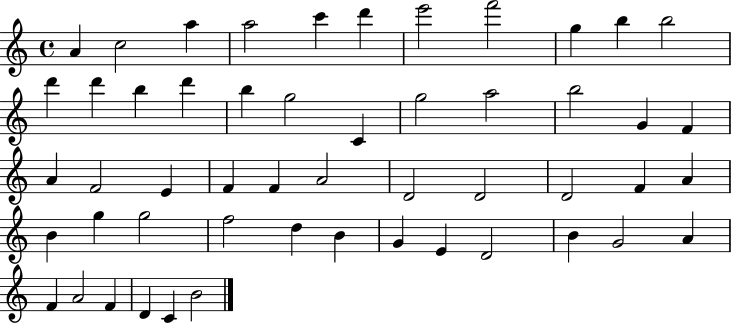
{
  \clef treble
  \time 4/4
  \defaultTimeSignature
  \key c \major
  a'4 c''2 a''4 | a''2 c'''4 d'''4 | e'''2 f'''2 | g''4 b''4 b''2 | \break d'''4 d'''4 b''4 d'''4 | b''4 g''2 c'4 | g''2 a''2 | b''2 g'4 f'4 | \break a'4 f'2 e'4 | f'4 f'4 a'2 | d'2 d'2 | d'2 f'4 a'4 | \break b'4 g''4 g''2 | f''2 d''4 b'4 | g'4 e'4 d'2 | b'4 g'2 a'4 | \break f'4 a'2 f'4 | d'4 c'4 b'2 | \bar "|."
}